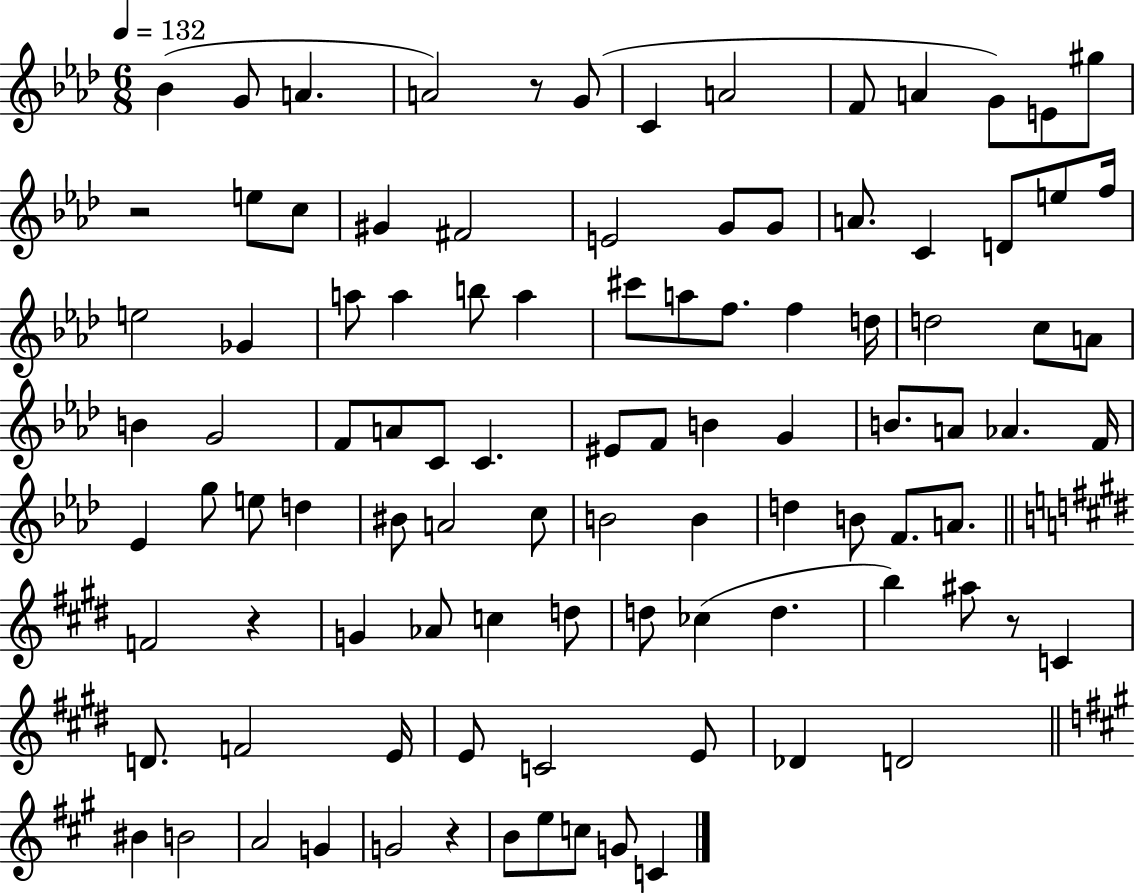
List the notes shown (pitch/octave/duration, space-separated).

Bb4/q G4/e A4/q. A4/h R/e G4/e C4/q A4/h F4/e A4/q G4/e E4/e G#5/e R/h E5/e C5/e G#4/q F#4/h E4/h G4/e G4/e A4/e. C4/q D4/e E5/e F5/s E5/h Gb4/q A5/e A5/q B5/e A5/q C#6/e A5/e F5/e. F5/q D5/s D5/h C5/e A4/e B4/q G4/h F4/e A4/e C4/e C4/q. E#4/e F4/e B4/q G4/q B4/e. A4/e Ab4/q. F4/s Eb4/q G5/e E5/e D5/q B#4/e A4/h C5/e B4/h B4/q D5/q B4/e F4/e. A4/e. F4/h R/q G4/q Ab4/e C5/q D5/e D5/e Cb5/q D5/q. B5/q A#5/e R/e C4/q D4/e. F4/h E4/s E4/e C4/h E4/e Db4/q D4/h B#4/q B4/h A4/h G4/q G4/h R/q B4/e E5/e C5/e G4/e C4/q